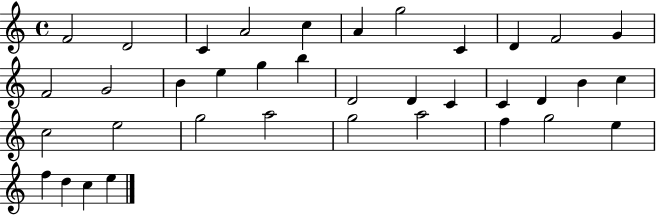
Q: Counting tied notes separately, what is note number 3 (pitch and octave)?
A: C4